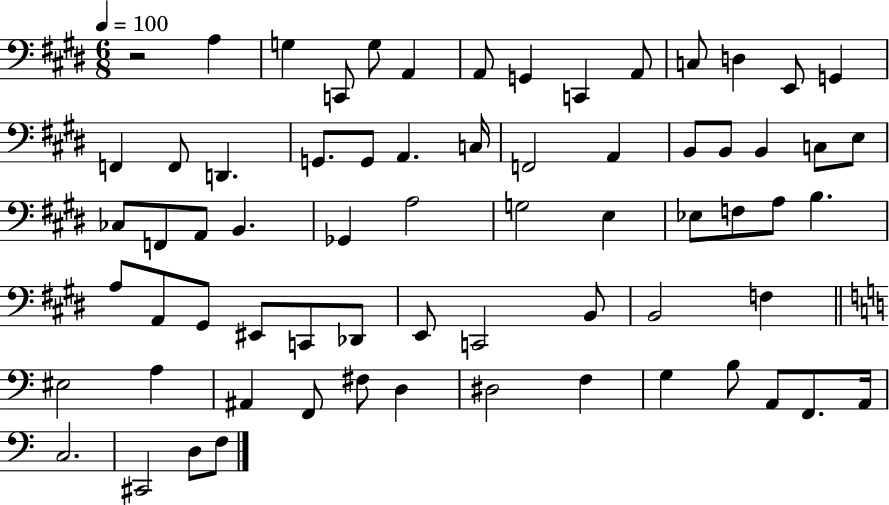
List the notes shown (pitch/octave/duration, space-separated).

R/h A3/q G3/q C2/e G3/e A2/q A2/e G2/q C2/q A2/e C3/e D3/q E2/e G2/q F2/q F2/e D2/q. G2/e. G2/e A2/q. C3/s F2/h A2/q B2/e B2/e B2/q C3/e E3/e Cb3/e F2/e A2/e B2/q. Gb2/q A3/h G3/h E3/q Eb3/e F3/e A3/e B3/q. A3/e A2/e G#2/e E#2/e C2/e Db2/e E2/e C2/h B2/e B2/h F3/q E#3/h A3/q A#2/q F2/e F#3/e D3/q D#3/h F3/q G3/q B3/e A2/e F2/e. A2/s C3/h. C#2/h D3/e F3/e